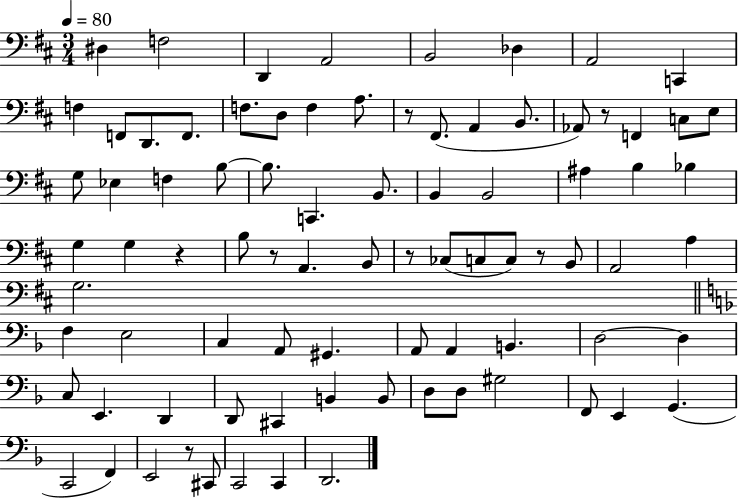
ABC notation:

X:1
T:
M:3/4
L:1/8
Q:1/4=80
K:D clef=bass
^D,2 =F,4 | D,,2 A,,4 | B,,4 _D,2 | A,,4 =C,,2 |
=F,2 =F,, D,,3/2 =F,,3/2 | =F,3/2 D, =F,2 A,3/2 | z (F,,3/2 A,,2 B,,3/2 | _A,,) z =F,,2 =C, E, |
G, _E,2 =F,2 B,- | B,3/2 =C,,3 B,,3/2 | B,,2 B,,4 | ^A,2 B,2 _B,2 |
G,2 G,2 z2 | B, z A,,3 B,, | z (_C, =C, =C,) z B,, | A,,4 A,2 |
G,6 ||
K:Dm clef=bass
F,2 E,4 | C,2 A,, ^G,,3 | A,, A,,2 =B,,3 | D,4- D,2 |
C, E,,3 D,,2 | D,, ^C,,2 =B,,2 =B,, | D, D, ^G,4 | F,, E,,2 (G,,3 |
C,,4 F,,2) | E,,4 z ^C,, | C,,4 C,,2 | D,,6 |]